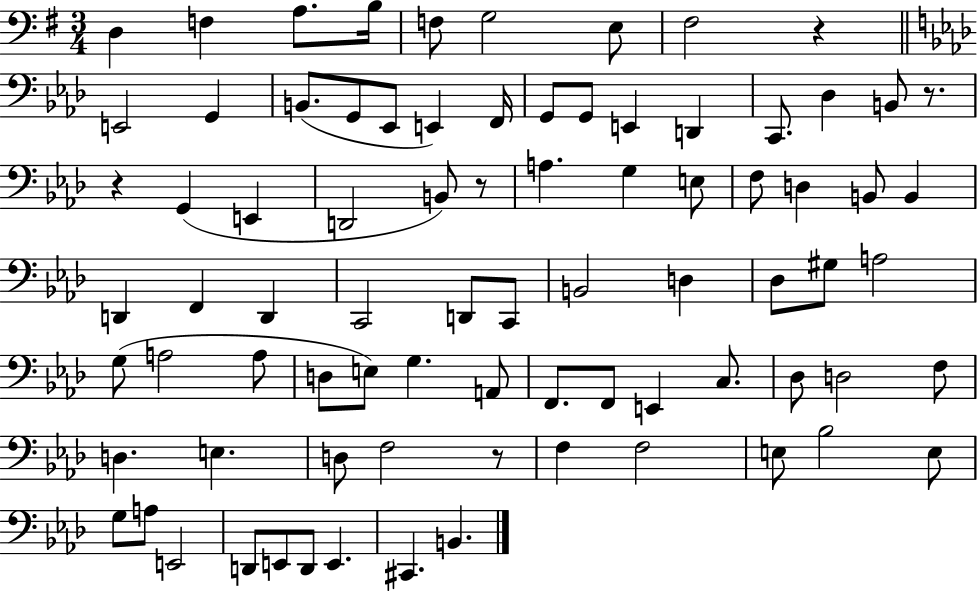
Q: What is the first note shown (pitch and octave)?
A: D3